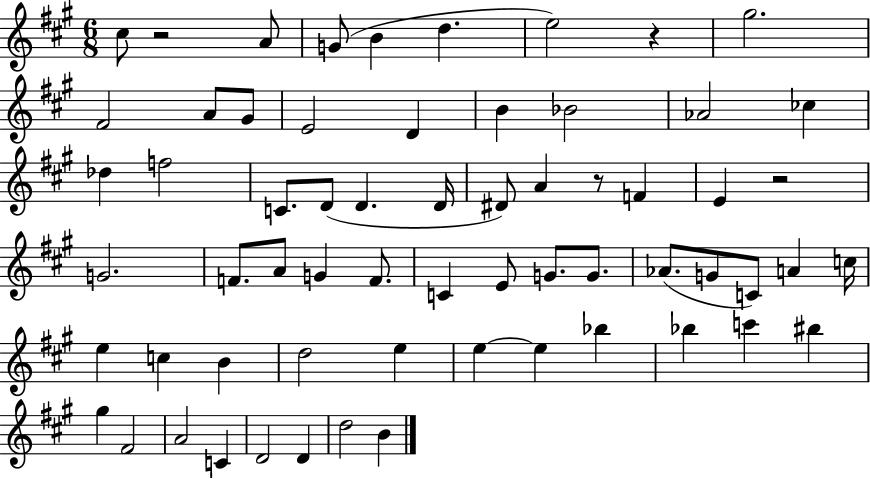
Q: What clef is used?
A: treble